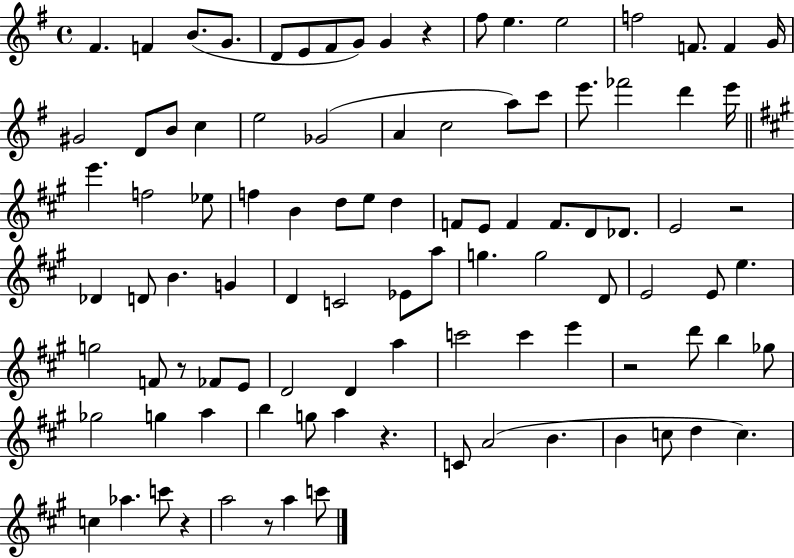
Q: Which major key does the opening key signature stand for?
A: G major